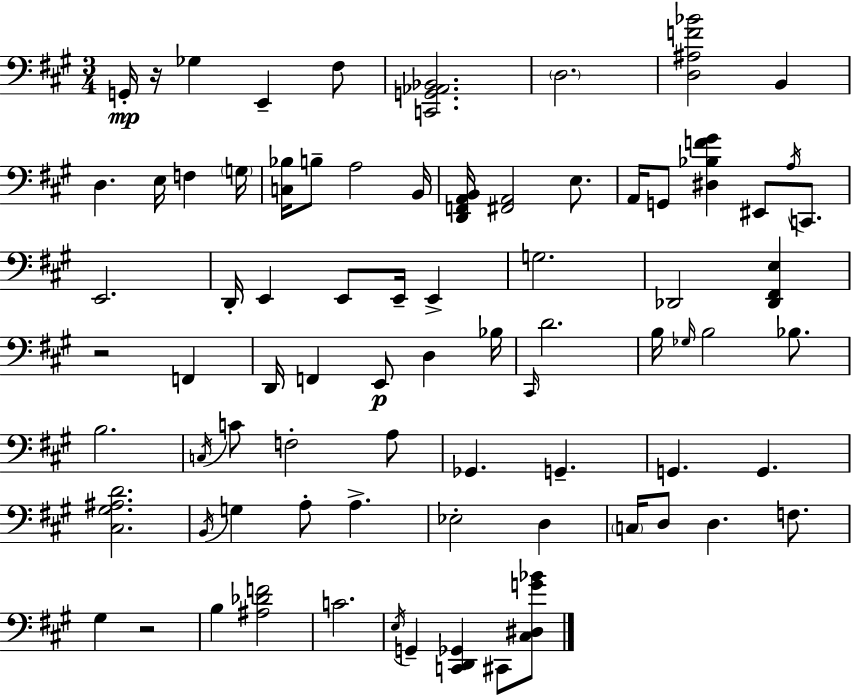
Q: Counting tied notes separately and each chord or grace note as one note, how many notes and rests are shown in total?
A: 78